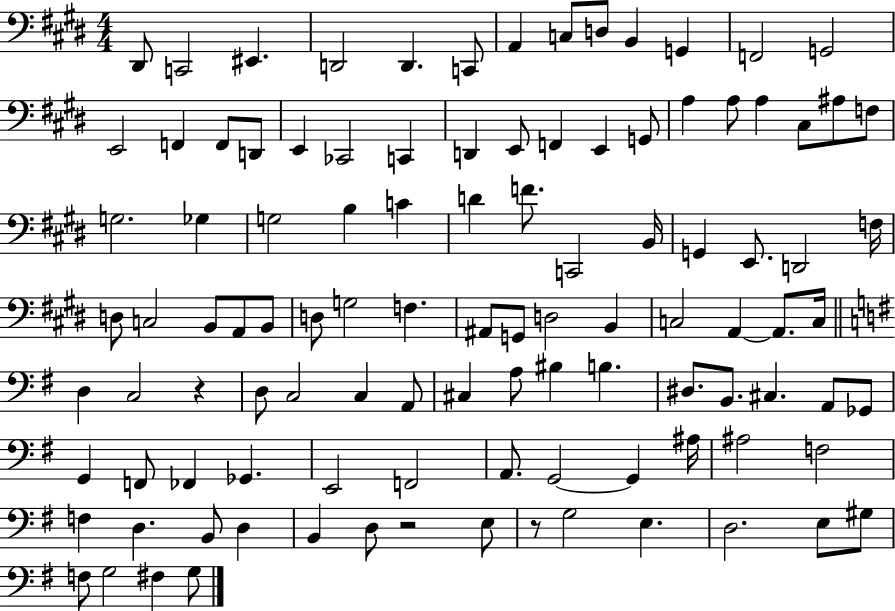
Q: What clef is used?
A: bass